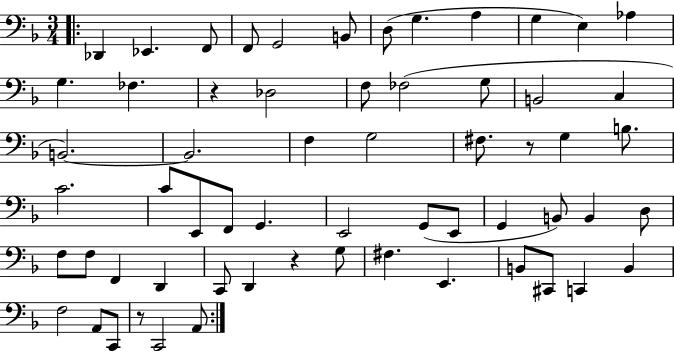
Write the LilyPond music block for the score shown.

{
  \clef bass
  \numericTimeSignature
  \time 3/4
  \key f \major
  \repeat volta 2 { \bar ".|:" des,4 ees,4. f,8 | f,8 g,2 b,8 | d8( g4. a4 | g4 e4) aes4 | \break g4. fes4. | r4 des2 | f8 fes2( g8 | b,2 c4 | \break b,2.~) | b,2. | f4 g2 | fis8. r8 g4 b8. | \break c'2. | c'8 e,8 f,8 g,4. | e,2 g,8( e,8 | g,4 b,8) b,4 d8 | \break f8 f8 f,4 d,4 | c,8 d,4 r4 g8 | fis4. e,4. | b,8 cis,8 c,4 b,4 | \break f2 a,8 c,8 | r8 c,2 a,8 | }
}